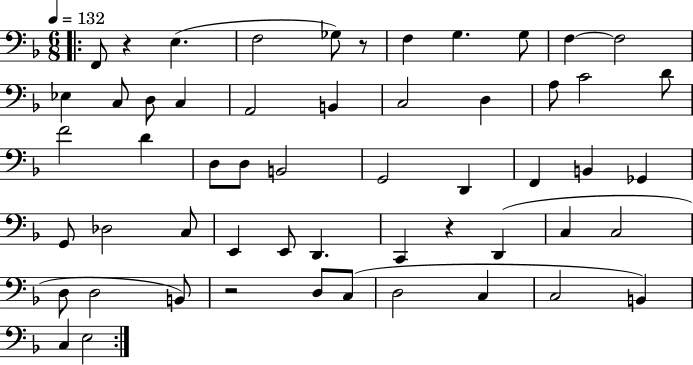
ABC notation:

X:1
T:
M:6/8
L:1/8
Q:1/4=132
K:F clef=bass
|: F,, z2 (E,3 | F,4 _G,) z | F,2 G,3 G, | F,2- F,4 |
_E,2 C, D, C,2 | A,,4 =B,,2 | C,4 D,2 | A, C4 D |
F4 D2 | D, D, =B,,4 | G,,4 D,,2 | F,,2 =B,,2 _G,,2 |
G,, _D,4 C, | E,,2 E,, D,,3 | C,,2 z2 (D,,2 | C,2 C,4 |
D, D,4 =B,,) | z4 D, (C, | D,4 C,2 | C,4 =B,,2) |
C,2 E,4 :|